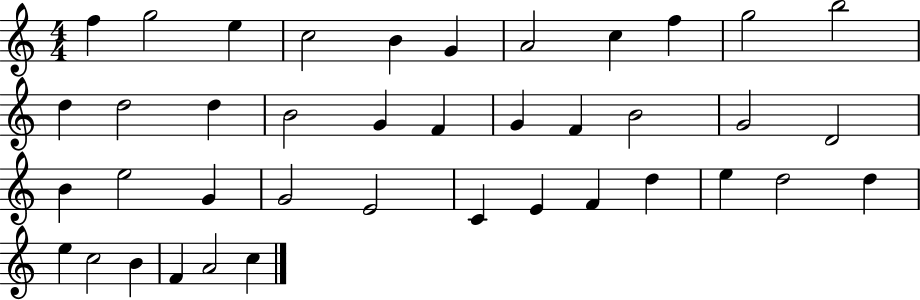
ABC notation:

X:1
T:
M:4/4
L:1/8
K:C
f2 g4 e2 | c4 B2 G2 | A4 c2 f2 | g4 b4 |
d2 d4 d2 | B4 G2 F2 | G2 F2 B4 | G4 D4 |
B2 e4 G2 | G4 E4 | C2 E2 F2 d2 | e2 d4 d2 |
e2 c4 B2 | F2 A4 c2 |]